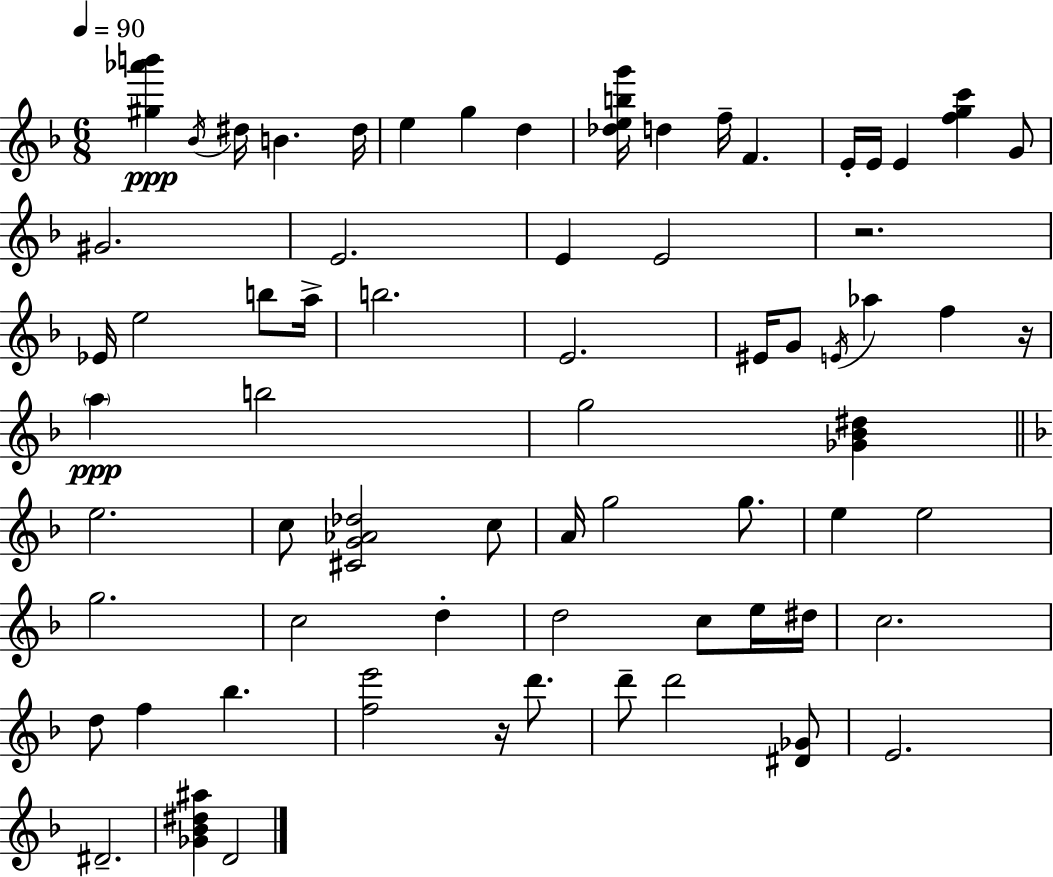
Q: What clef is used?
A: treble